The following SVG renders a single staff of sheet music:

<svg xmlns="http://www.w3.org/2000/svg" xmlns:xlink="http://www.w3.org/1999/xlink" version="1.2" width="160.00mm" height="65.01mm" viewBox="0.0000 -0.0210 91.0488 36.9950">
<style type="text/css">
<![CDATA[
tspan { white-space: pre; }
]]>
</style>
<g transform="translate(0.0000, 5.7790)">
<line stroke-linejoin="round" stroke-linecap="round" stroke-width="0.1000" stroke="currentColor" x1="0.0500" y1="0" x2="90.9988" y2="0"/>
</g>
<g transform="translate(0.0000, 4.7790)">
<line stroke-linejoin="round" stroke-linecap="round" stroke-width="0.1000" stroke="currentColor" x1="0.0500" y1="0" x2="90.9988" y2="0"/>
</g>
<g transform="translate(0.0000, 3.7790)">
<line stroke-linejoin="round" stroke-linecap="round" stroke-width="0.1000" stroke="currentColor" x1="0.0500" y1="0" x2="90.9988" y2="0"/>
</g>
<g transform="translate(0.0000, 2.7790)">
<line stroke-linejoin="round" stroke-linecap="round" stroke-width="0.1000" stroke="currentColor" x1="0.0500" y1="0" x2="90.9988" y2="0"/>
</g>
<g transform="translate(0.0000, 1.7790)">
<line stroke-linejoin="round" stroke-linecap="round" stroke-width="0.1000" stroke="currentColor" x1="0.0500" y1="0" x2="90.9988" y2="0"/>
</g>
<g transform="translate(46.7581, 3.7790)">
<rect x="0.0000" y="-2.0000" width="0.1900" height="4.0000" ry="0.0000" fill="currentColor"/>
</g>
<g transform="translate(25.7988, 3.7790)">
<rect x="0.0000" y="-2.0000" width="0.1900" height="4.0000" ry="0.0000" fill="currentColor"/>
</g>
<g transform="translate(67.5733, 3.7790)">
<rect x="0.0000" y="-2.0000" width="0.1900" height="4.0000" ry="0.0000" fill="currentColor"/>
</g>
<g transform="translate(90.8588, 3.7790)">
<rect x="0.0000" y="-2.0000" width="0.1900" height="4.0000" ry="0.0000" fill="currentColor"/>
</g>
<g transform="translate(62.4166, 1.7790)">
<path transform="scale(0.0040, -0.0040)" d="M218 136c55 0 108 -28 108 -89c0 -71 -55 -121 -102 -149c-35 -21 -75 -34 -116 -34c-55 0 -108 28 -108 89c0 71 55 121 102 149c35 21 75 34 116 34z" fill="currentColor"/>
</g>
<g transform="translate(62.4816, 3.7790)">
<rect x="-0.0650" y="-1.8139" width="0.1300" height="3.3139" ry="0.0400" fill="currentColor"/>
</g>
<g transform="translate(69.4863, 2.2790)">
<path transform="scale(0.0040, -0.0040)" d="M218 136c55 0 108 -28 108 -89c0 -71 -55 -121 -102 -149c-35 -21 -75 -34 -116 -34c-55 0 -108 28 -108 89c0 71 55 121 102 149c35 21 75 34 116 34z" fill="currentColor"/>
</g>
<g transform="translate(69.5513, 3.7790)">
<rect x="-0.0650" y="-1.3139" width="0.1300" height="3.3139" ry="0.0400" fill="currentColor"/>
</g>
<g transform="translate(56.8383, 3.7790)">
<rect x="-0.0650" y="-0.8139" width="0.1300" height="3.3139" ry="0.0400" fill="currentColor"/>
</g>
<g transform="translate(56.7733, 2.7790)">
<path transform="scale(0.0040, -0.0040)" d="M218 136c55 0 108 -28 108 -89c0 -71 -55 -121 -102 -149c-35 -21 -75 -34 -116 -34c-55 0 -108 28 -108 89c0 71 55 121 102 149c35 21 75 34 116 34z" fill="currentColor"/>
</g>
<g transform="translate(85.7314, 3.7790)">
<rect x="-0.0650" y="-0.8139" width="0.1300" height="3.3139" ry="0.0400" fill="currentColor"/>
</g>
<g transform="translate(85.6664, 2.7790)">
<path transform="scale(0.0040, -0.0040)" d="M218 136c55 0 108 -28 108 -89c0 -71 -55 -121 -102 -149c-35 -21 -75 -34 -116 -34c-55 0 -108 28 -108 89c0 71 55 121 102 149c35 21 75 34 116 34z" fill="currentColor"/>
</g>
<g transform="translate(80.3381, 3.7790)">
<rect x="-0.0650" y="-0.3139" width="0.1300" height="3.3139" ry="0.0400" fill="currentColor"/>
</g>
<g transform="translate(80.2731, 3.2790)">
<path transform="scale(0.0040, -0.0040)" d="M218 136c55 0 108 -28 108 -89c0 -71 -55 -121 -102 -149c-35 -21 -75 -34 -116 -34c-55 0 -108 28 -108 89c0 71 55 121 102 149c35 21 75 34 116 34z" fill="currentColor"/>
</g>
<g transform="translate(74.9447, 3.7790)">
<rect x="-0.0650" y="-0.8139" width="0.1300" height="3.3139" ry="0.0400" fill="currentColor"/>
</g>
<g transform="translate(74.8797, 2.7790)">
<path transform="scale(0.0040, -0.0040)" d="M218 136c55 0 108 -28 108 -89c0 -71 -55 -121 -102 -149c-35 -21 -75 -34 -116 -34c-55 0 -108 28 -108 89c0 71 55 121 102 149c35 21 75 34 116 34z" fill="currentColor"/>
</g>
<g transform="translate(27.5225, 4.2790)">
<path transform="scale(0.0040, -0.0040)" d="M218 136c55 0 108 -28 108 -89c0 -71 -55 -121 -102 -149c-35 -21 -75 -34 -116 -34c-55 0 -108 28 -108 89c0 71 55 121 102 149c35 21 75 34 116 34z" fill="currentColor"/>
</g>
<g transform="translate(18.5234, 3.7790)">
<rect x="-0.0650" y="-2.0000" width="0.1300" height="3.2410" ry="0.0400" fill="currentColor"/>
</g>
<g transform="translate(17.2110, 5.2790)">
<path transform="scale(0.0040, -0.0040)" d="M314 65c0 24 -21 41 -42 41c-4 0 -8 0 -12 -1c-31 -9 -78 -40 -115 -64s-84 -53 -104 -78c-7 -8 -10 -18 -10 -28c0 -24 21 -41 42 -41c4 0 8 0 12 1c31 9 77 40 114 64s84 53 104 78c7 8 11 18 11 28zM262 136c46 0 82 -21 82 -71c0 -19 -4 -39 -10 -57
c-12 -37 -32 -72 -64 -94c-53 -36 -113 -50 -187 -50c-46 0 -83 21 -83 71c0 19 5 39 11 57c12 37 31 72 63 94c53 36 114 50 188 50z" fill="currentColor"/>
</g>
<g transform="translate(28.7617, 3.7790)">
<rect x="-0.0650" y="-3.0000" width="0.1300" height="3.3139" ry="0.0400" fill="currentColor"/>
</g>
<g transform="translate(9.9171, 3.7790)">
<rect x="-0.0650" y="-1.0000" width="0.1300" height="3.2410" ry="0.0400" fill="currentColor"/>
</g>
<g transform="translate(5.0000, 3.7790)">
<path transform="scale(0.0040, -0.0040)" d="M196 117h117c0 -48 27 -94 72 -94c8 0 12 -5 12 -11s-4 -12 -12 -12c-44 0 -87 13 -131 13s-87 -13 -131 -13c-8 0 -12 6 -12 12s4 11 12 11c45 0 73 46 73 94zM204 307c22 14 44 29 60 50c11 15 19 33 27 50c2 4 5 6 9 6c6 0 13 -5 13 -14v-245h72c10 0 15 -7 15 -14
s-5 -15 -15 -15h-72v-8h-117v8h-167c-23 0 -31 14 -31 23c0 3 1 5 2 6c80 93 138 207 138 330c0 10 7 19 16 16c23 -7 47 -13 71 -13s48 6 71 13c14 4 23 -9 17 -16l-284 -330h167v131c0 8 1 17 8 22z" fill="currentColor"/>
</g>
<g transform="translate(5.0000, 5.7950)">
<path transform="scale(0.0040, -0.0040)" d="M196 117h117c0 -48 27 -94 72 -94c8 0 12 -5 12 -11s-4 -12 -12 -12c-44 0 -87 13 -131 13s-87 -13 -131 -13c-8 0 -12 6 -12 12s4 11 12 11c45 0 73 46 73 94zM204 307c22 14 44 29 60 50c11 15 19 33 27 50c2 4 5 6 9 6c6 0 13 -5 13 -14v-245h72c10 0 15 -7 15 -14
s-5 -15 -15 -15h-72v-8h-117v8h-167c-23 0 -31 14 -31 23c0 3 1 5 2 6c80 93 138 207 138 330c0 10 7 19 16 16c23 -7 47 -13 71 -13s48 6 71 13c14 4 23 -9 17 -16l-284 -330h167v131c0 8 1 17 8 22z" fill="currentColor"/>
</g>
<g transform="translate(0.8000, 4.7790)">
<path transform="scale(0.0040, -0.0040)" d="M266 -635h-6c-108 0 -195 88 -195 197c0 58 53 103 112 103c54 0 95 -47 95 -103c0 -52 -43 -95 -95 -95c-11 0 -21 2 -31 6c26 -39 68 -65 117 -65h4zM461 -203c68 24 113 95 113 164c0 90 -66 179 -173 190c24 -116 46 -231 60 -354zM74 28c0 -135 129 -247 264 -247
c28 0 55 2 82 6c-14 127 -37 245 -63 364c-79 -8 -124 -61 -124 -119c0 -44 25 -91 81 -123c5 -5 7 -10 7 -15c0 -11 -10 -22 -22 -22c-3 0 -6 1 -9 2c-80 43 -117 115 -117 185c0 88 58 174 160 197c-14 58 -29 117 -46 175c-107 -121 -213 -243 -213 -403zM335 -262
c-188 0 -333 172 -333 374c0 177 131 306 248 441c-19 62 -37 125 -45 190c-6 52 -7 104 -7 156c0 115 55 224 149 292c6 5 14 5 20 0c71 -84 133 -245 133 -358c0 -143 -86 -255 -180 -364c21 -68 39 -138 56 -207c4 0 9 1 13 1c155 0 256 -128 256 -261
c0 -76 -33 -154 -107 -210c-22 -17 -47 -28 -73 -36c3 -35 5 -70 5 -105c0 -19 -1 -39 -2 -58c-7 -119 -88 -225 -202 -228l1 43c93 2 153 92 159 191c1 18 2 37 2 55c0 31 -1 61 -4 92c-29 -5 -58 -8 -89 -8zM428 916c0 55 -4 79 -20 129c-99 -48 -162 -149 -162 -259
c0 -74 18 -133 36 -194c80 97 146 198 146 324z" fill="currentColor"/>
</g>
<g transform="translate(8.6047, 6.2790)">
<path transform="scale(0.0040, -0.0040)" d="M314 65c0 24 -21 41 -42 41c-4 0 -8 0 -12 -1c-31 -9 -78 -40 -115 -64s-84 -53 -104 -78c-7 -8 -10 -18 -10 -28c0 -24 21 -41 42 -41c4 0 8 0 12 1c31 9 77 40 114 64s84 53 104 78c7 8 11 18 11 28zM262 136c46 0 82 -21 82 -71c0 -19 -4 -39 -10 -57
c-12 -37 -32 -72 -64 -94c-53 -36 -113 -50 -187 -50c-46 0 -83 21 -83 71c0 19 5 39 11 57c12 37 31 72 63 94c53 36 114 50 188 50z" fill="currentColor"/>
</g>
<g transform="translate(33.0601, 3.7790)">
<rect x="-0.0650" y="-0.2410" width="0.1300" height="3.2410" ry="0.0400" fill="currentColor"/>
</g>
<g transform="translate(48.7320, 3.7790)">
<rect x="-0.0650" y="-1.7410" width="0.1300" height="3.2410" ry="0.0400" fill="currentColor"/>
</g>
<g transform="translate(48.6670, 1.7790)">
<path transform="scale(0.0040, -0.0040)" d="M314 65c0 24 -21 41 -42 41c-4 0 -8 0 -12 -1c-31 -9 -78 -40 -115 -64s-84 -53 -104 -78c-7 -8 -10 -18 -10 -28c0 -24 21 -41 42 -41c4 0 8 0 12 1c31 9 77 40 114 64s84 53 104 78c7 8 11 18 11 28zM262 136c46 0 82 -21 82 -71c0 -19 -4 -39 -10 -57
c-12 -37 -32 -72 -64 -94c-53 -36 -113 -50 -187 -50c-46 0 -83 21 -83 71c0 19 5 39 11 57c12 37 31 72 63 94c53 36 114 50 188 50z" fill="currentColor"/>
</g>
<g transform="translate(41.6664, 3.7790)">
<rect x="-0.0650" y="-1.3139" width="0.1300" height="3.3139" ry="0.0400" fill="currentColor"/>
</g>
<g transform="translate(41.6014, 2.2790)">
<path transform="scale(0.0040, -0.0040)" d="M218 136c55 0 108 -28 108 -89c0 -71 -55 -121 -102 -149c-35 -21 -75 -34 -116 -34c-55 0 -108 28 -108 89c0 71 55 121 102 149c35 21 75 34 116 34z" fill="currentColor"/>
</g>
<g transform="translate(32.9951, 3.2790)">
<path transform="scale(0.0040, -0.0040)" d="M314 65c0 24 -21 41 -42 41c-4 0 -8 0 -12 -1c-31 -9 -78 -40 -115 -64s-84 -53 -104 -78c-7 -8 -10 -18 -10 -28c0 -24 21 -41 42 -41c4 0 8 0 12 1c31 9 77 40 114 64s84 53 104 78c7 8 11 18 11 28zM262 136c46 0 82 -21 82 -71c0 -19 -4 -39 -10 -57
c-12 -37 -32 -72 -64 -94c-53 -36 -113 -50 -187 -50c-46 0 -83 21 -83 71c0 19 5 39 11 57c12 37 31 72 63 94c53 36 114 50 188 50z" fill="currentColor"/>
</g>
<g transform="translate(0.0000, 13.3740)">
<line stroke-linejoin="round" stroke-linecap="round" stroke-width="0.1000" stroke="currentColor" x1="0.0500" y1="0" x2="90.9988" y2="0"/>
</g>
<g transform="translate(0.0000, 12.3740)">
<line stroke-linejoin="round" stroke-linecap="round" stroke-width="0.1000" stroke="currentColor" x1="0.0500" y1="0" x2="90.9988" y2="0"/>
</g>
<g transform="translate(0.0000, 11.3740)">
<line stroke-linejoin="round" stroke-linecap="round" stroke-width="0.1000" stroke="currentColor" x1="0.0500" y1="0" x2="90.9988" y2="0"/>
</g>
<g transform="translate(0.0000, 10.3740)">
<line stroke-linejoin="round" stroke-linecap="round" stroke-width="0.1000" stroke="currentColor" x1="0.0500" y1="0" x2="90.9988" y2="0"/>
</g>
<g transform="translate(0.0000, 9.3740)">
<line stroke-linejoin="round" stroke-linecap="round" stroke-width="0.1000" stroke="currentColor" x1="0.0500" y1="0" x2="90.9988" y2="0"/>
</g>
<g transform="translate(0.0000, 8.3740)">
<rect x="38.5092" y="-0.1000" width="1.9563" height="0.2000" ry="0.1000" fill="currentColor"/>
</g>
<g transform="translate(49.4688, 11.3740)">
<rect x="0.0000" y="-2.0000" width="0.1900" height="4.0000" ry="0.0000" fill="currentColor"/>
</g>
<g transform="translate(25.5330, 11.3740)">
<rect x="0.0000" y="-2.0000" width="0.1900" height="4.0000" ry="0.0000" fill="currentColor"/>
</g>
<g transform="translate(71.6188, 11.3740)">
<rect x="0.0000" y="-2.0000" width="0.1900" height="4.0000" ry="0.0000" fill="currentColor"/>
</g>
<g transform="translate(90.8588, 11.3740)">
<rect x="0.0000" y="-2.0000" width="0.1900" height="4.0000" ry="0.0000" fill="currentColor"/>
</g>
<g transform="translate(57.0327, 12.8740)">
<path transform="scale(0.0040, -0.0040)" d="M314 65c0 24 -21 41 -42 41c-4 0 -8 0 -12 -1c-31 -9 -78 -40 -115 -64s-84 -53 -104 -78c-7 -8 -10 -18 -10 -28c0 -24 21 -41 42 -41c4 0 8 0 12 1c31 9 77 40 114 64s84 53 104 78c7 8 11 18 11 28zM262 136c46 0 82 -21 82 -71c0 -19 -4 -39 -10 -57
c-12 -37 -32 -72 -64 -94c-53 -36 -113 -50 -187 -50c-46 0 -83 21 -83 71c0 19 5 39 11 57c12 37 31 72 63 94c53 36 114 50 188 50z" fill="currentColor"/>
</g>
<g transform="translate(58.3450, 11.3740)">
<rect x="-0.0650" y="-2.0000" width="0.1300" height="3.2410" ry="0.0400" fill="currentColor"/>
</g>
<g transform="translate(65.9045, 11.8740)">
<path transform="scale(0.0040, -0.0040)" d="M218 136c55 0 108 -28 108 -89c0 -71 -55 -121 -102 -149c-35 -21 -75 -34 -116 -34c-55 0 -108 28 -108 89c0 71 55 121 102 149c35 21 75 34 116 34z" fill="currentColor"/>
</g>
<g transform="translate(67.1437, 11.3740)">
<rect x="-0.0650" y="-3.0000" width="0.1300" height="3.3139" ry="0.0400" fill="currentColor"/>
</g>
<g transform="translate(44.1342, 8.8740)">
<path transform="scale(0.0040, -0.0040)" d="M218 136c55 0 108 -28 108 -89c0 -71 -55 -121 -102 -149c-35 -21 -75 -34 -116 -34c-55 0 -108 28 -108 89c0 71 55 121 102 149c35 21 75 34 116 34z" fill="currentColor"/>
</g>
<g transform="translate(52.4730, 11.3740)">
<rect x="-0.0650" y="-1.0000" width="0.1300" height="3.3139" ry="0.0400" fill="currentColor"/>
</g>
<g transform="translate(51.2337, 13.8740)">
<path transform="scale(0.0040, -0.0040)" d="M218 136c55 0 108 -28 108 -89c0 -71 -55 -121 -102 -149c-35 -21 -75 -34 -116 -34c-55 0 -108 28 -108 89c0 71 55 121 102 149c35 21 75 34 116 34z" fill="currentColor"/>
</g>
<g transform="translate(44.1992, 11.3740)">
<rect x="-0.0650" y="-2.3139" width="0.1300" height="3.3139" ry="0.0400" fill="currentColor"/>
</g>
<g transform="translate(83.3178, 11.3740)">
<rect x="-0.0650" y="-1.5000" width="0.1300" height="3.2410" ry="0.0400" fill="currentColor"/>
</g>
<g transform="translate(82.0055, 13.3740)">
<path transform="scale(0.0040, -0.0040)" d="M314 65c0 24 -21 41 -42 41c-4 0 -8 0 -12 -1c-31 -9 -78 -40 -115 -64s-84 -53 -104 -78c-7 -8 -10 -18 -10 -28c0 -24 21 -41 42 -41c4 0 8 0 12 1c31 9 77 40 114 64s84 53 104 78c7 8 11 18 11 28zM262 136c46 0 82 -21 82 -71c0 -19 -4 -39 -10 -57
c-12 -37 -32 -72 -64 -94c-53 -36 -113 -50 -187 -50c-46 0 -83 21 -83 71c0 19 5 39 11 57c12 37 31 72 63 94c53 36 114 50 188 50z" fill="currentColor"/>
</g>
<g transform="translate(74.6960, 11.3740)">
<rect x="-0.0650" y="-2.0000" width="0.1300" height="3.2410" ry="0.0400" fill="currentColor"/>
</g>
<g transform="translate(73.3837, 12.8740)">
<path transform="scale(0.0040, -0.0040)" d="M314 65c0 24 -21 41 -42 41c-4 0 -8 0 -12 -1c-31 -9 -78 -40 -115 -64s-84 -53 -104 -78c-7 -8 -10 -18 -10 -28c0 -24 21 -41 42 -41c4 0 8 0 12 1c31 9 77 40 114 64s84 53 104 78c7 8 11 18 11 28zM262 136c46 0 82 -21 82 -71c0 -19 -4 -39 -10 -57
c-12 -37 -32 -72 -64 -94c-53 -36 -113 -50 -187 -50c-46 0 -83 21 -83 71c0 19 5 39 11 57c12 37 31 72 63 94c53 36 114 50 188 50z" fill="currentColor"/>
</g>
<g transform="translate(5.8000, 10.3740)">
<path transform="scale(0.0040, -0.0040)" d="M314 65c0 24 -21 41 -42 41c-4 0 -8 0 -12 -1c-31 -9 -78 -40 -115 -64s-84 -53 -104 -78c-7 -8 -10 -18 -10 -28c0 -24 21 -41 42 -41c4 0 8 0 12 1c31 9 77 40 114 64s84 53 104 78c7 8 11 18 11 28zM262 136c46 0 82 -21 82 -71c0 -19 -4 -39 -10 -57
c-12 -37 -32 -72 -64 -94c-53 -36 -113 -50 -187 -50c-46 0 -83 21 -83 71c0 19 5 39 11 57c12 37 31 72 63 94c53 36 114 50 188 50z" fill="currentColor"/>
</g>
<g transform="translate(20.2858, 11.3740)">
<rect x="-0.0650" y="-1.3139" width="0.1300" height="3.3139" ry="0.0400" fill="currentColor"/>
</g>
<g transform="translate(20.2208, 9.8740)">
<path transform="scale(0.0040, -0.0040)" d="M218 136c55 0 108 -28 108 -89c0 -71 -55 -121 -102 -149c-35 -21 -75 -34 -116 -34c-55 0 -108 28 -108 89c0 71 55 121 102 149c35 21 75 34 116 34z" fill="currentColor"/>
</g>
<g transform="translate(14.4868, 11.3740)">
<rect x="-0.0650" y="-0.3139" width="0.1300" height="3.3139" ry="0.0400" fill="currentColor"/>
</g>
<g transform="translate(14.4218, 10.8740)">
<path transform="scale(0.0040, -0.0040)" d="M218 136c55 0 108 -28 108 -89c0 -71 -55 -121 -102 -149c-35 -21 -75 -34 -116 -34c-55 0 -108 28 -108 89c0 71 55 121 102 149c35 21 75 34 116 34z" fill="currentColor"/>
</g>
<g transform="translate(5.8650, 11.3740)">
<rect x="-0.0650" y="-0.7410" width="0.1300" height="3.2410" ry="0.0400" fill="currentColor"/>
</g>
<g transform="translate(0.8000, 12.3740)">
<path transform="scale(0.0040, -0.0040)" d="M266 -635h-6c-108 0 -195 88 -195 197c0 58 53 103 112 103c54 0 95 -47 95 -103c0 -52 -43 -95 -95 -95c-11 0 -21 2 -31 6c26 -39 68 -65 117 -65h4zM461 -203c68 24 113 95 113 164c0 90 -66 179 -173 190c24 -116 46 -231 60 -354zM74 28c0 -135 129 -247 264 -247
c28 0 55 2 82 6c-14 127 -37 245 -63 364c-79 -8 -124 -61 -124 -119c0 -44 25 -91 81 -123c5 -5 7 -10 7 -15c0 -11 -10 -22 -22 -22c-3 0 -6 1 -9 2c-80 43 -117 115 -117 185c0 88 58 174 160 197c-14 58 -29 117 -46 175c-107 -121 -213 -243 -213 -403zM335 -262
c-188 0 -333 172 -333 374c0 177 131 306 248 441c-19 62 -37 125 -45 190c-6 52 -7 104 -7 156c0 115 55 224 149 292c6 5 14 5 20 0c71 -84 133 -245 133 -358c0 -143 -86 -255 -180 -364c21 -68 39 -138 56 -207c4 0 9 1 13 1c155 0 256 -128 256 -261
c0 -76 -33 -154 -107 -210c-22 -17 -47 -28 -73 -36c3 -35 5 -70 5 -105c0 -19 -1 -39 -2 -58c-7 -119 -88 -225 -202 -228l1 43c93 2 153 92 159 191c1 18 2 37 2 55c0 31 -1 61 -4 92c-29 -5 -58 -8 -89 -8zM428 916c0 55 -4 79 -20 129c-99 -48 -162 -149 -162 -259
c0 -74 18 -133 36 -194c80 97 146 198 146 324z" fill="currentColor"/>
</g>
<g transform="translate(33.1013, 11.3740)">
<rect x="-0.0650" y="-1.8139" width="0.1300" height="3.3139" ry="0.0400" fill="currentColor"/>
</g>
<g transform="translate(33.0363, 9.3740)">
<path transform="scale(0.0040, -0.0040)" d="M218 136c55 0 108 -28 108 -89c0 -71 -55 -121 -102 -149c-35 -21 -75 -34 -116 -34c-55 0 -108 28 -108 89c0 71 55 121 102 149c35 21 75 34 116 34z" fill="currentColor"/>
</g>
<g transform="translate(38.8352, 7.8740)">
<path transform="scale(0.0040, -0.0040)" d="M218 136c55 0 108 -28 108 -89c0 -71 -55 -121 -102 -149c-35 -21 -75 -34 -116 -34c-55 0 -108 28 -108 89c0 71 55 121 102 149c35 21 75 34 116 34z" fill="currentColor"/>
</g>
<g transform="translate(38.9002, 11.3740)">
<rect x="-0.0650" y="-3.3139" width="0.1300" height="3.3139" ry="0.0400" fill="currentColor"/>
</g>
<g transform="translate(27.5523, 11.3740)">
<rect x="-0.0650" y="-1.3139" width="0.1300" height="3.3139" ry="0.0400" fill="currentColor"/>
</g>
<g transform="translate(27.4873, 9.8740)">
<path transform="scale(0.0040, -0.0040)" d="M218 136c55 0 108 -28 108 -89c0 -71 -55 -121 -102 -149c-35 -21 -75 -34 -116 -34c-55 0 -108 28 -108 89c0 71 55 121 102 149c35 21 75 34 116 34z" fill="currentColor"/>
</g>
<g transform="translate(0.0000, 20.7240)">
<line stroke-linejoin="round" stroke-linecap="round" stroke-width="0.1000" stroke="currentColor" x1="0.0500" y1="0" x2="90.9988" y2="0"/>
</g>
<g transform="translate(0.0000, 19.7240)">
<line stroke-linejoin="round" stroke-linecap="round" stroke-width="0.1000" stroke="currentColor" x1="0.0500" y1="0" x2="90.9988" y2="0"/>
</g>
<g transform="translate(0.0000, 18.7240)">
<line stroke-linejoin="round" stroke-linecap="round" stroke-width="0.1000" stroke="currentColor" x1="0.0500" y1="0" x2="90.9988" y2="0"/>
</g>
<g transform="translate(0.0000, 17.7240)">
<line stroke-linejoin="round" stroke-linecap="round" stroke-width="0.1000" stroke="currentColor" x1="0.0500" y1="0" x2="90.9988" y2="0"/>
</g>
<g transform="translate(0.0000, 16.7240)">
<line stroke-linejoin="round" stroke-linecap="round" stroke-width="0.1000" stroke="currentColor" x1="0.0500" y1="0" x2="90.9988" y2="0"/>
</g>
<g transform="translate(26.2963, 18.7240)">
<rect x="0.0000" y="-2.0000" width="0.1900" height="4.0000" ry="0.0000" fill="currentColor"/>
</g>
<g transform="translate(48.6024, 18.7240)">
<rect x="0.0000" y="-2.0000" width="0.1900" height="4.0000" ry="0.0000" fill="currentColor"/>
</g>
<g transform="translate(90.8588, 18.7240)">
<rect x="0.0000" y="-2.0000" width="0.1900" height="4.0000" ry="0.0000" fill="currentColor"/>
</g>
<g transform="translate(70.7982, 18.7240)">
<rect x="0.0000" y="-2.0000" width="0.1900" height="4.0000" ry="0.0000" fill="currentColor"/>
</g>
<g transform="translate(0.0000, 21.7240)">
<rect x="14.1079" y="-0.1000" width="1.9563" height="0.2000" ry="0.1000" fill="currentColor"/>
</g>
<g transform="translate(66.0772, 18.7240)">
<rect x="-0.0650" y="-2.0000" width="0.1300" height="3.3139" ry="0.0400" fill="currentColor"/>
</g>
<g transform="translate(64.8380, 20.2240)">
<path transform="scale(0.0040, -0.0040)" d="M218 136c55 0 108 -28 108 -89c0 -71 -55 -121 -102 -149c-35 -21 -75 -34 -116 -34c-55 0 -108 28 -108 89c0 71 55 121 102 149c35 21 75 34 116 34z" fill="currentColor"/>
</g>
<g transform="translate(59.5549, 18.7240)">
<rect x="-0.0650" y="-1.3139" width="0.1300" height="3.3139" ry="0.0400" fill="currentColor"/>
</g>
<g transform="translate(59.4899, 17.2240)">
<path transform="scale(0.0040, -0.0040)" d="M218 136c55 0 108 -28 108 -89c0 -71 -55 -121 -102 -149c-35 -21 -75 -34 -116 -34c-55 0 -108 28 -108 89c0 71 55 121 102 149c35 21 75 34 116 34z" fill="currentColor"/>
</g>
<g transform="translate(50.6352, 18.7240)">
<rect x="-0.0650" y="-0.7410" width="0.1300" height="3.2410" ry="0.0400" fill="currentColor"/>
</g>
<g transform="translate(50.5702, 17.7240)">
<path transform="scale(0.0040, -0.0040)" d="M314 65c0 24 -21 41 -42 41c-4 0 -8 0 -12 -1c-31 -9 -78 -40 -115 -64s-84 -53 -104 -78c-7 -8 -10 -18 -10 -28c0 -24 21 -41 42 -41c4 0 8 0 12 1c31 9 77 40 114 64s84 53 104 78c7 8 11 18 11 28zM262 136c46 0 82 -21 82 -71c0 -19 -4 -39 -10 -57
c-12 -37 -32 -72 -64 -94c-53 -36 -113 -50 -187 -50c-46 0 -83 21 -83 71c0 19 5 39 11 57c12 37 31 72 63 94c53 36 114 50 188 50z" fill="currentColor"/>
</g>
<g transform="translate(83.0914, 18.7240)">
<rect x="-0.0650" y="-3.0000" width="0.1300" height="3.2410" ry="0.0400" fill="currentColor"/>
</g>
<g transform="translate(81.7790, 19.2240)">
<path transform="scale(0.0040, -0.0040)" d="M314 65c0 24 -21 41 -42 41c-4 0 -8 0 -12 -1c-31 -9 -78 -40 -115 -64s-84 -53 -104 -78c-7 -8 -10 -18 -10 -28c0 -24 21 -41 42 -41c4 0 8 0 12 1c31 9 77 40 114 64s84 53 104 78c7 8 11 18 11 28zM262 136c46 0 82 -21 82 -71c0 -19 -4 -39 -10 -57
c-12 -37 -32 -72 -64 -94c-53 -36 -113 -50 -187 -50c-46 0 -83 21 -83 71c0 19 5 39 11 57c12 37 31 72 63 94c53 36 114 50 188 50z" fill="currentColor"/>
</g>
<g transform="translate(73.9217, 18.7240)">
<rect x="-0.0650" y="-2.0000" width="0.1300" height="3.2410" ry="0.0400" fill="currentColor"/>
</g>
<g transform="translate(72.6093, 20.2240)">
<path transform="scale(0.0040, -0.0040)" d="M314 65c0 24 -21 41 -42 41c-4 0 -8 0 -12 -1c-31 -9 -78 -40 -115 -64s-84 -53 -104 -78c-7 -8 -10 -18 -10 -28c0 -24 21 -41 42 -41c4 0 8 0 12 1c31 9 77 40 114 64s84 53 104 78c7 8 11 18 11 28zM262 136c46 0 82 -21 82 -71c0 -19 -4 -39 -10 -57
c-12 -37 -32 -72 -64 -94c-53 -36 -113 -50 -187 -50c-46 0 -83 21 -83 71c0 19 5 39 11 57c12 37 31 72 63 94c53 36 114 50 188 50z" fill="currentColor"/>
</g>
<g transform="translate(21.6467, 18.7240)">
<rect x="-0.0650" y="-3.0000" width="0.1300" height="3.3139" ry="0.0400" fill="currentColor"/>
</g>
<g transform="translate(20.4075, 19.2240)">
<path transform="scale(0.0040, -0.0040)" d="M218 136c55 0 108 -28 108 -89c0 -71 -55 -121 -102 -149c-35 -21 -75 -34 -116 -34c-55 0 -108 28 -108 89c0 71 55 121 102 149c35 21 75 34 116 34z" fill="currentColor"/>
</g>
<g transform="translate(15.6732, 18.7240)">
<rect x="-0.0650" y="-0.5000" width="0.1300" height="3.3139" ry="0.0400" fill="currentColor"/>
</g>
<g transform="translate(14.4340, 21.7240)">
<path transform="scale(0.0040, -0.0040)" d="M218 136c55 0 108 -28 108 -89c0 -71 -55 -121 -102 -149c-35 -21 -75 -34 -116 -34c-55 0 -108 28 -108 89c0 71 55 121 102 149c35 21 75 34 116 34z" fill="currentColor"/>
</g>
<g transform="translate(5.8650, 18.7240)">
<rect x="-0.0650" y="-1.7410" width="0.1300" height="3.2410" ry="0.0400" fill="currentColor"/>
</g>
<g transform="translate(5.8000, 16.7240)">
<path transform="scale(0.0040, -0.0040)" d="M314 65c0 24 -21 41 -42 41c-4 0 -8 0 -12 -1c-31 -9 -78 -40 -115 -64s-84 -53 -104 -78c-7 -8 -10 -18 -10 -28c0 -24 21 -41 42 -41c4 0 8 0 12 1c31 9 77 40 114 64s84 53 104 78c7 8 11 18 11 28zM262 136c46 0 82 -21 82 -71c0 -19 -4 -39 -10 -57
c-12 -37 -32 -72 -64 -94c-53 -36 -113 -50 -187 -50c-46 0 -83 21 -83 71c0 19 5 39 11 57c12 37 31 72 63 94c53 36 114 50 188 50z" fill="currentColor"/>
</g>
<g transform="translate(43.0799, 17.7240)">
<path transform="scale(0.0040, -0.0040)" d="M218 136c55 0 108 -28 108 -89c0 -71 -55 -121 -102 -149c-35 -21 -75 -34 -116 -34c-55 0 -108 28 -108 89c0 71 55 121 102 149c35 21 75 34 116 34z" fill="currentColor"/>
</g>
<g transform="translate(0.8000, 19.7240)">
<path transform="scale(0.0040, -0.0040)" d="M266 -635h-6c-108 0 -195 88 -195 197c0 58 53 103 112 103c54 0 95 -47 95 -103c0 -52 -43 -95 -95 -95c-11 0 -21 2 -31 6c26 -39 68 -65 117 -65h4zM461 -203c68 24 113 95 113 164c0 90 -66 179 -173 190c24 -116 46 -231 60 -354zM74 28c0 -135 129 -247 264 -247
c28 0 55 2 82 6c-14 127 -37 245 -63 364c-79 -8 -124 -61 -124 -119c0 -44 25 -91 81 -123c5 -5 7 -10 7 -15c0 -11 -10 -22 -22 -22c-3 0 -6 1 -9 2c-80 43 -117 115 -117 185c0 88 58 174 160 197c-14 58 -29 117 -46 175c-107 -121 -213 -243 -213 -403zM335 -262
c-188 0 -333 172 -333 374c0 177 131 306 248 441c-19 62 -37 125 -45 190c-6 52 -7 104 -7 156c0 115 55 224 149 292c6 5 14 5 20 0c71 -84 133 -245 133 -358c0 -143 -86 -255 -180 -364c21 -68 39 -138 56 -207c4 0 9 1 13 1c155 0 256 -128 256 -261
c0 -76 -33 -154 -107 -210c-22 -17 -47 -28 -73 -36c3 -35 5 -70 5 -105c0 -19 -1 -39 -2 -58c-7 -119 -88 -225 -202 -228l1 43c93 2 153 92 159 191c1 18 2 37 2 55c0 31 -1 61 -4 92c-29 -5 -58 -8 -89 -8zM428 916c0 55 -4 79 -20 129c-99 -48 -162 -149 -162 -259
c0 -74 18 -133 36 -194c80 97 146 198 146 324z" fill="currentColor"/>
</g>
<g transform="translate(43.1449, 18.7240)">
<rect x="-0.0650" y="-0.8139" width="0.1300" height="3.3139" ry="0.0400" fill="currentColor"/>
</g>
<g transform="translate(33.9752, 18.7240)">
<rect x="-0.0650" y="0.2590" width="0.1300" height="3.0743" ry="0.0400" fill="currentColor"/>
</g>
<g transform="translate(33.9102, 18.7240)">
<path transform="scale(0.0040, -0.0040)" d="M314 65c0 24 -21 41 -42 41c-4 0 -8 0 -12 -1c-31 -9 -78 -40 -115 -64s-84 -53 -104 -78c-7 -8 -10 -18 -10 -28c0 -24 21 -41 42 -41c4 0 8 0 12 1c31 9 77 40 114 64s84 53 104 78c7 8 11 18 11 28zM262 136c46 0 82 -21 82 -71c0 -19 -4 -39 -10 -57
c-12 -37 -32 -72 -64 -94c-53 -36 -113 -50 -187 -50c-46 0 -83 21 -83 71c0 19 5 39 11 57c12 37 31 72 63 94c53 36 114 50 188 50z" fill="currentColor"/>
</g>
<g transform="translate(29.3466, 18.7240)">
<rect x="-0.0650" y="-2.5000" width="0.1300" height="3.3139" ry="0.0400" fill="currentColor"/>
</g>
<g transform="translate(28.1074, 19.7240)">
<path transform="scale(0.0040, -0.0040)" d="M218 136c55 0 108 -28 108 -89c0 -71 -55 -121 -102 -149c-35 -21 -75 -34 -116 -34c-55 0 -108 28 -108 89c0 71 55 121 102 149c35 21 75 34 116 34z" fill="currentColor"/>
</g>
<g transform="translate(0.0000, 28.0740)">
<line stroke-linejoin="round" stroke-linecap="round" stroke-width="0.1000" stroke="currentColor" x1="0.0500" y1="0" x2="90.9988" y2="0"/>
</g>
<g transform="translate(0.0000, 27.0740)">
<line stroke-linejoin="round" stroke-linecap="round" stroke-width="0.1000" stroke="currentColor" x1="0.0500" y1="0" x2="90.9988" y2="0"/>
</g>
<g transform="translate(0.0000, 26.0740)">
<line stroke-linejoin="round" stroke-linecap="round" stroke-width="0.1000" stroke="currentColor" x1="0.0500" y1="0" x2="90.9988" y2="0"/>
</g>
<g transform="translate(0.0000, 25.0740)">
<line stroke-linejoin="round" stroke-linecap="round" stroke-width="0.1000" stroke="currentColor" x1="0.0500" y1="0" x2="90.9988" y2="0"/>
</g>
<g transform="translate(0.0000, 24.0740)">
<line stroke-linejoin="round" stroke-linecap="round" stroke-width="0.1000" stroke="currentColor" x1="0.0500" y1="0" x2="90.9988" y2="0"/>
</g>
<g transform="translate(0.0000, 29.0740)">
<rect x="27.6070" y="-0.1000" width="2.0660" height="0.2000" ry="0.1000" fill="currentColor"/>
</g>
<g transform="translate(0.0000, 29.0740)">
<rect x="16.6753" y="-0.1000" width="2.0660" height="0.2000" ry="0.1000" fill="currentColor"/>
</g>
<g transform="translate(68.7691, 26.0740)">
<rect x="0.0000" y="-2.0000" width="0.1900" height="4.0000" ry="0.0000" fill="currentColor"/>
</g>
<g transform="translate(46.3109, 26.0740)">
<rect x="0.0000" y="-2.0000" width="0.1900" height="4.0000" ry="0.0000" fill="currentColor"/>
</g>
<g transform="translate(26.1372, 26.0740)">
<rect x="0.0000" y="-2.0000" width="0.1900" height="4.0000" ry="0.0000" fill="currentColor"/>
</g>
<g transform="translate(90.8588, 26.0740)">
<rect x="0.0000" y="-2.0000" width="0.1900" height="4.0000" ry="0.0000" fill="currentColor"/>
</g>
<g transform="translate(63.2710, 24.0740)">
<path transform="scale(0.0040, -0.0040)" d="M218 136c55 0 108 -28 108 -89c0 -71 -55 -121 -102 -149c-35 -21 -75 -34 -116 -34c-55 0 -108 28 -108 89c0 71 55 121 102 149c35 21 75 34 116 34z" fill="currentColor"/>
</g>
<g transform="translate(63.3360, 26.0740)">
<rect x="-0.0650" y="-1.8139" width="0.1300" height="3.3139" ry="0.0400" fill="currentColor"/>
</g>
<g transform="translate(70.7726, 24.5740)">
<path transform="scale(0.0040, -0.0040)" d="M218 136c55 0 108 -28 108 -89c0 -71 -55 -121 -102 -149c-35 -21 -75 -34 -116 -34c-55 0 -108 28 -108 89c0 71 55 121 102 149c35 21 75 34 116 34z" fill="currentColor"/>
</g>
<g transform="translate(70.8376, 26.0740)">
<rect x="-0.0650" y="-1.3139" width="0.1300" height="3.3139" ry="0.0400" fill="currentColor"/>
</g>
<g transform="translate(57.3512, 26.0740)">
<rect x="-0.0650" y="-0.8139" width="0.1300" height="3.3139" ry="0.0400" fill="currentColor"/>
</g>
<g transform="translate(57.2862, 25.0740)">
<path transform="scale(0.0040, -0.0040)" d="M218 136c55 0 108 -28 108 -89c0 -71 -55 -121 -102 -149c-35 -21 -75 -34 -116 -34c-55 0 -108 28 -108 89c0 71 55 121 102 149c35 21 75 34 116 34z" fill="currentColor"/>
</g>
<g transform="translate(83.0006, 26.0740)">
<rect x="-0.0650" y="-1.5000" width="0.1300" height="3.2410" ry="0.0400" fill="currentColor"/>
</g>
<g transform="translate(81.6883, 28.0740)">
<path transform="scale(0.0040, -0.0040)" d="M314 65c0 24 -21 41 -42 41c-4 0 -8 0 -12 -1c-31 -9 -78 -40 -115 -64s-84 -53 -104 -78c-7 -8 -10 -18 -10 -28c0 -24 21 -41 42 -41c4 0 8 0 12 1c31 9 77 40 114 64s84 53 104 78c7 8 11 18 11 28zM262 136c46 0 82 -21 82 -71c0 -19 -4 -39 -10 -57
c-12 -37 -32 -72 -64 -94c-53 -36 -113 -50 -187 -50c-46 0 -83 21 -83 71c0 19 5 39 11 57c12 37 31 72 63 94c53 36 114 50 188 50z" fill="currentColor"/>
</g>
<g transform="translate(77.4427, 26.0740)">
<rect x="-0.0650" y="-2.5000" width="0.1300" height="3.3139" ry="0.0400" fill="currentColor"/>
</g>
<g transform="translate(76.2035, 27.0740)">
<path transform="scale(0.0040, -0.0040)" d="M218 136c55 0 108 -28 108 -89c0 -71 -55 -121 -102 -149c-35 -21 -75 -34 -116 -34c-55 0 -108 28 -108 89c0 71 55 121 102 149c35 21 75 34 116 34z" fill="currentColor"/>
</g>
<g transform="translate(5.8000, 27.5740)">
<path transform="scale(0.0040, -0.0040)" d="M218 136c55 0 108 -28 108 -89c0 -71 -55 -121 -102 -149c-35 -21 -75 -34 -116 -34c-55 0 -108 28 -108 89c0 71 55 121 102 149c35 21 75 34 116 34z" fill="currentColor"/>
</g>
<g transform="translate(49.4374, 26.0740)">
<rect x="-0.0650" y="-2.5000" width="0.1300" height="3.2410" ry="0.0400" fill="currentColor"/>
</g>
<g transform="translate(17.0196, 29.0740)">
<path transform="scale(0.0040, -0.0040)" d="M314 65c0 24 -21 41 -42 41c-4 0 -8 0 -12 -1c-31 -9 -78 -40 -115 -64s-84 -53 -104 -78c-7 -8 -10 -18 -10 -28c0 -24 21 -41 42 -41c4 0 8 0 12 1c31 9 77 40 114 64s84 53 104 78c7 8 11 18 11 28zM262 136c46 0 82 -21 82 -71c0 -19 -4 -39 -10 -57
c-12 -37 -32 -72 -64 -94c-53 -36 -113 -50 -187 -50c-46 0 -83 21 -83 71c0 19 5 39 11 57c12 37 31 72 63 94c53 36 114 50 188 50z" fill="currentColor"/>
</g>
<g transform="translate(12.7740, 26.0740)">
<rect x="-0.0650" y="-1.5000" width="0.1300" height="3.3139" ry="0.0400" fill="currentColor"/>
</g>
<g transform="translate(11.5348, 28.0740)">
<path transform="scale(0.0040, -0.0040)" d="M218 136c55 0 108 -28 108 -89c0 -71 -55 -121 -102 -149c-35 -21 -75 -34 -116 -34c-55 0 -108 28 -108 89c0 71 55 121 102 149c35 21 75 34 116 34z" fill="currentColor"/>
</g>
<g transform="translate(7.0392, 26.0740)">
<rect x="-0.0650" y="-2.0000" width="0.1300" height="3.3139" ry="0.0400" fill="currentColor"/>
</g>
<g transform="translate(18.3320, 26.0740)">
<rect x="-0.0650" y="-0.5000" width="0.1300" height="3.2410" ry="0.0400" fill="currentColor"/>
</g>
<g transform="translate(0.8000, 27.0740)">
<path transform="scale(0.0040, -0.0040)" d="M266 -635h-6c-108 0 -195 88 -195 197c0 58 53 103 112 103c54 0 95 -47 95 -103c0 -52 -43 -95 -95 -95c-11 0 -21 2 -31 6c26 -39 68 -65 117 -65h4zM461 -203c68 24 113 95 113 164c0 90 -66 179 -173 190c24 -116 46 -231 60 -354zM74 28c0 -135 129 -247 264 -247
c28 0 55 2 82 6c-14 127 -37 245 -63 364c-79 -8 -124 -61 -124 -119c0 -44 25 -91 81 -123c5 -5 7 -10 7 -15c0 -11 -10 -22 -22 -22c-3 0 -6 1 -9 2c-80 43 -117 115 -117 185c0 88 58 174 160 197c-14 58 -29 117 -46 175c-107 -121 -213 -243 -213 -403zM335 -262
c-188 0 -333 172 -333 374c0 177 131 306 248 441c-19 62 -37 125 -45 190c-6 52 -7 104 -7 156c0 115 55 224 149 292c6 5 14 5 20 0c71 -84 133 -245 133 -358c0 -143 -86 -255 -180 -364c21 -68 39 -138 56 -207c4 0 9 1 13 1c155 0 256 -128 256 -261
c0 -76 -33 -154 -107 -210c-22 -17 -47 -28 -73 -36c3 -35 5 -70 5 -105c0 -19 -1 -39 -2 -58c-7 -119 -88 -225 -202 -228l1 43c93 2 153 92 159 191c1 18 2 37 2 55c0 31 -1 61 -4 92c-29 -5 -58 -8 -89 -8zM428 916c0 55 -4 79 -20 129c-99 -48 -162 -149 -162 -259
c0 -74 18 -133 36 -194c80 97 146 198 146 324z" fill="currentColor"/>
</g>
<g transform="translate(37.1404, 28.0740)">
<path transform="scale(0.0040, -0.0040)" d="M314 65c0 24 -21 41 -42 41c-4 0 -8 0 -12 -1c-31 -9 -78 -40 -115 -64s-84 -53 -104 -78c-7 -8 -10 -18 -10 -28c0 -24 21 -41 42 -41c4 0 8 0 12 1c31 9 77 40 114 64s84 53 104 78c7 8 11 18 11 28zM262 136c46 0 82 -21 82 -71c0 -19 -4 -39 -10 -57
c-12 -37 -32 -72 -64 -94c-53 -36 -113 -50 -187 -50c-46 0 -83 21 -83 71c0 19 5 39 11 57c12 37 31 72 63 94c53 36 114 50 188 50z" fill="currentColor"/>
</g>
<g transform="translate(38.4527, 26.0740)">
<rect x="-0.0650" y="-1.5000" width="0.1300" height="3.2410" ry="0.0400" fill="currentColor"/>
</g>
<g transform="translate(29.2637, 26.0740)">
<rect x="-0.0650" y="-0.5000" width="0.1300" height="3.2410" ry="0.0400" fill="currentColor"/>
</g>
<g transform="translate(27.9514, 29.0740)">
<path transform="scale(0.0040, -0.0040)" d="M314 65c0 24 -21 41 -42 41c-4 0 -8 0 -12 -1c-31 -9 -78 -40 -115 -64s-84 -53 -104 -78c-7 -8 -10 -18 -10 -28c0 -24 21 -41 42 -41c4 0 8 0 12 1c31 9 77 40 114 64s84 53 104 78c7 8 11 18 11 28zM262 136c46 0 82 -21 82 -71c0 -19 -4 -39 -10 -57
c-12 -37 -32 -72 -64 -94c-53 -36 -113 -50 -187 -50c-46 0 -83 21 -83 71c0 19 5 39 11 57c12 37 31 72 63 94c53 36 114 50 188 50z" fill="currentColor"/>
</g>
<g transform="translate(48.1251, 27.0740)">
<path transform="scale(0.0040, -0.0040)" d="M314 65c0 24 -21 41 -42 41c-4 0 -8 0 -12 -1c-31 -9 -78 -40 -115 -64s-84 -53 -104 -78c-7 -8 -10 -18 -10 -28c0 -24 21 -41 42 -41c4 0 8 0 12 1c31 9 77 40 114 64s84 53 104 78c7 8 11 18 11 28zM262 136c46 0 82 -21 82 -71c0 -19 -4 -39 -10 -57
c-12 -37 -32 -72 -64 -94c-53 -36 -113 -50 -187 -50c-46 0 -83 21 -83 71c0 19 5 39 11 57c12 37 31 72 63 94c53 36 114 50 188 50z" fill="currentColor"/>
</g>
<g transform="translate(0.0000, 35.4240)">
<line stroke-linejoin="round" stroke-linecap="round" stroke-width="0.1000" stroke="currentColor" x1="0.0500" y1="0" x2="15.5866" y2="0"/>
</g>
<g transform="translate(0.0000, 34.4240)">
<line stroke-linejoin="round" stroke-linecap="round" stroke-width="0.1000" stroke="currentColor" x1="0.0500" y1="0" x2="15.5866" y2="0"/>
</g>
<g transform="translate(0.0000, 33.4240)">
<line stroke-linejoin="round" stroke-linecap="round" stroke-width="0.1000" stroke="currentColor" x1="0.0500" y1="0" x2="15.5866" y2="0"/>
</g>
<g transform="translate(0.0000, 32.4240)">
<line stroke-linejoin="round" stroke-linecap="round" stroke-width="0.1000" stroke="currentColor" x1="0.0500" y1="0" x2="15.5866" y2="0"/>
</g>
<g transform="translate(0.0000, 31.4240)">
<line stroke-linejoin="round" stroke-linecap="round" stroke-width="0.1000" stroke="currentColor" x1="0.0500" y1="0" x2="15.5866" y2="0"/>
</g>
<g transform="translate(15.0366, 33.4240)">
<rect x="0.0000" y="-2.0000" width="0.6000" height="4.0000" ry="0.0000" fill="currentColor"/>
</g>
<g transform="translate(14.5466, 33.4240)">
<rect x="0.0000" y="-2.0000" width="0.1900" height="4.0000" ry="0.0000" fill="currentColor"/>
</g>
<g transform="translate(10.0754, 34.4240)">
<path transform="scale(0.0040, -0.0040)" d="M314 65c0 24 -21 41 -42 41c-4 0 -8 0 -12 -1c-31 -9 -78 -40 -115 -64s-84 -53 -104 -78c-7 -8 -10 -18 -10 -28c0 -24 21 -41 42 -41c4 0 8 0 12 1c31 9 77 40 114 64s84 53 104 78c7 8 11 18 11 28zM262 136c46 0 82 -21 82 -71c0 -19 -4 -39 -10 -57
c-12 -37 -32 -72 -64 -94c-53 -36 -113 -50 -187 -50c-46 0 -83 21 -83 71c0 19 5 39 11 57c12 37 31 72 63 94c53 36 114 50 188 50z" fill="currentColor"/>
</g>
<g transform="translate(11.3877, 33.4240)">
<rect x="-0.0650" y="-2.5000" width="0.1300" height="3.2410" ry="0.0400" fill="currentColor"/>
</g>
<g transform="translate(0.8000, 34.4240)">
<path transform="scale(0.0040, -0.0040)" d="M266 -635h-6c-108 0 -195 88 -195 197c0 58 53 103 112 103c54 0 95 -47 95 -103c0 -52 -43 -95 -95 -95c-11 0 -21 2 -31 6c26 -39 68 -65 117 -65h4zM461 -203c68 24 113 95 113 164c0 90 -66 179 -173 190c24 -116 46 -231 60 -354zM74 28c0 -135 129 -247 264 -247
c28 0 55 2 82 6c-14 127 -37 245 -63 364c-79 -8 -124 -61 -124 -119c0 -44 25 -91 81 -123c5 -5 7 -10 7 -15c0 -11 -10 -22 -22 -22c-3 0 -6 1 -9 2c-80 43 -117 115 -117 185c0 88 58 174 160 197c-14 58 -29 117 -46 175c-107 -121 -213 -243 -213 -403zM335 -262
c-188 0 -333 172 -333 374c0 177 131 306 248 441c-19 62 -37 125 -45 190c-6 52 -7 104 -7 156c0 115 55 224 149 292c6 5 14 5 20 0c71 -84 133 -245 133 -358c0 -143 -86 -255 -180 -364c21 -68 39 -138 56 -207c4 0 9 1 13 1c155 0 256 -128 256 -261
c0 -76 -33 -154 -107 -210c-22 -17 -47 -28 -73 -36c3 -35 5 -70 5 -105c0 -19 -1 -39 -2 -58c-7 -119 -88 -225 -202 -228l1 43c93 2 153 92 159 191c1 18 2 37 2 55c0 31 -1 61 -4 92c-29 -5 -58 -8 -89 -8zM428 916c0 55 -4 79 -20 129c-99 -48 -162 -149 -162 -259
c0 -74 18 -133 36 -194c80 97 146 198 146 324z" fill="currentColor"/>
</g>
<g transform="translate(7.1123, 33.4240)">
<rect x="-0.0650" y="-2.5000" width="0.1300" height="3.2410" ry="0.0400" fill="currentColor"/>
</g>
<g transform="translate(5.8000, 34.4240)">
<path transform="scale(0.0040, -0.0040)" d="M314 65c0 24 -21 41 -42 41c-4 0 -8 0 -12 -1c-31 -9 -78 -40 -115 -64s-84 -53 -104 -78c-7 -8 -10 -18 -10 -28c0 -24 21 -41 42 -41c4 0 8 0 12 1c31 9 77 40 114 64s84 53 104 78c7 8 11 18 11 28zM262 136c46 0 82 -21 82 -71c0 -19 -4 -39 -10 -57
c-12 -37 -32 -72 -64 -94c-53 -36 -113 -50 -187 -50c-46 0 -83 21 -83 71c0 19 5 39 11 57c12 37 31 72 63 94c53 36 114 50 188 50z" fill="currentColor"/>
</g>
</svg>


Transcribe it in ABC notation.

X:1
T:
M:4/4
L:1/8
K:C
D4 F4 | A2 c4 e2 | f4 d2 f2 | e2 d2 c2 d2 |
d4 c2 e2 | e2 f2 b2 g2 | D2 F4 A2 | F4 E4 |
f4 C2 A2 | G2 B4 d2 | d4 e2 F2 | F4 A4 |
F2 E2 C4 | C4 E4 | G4 d2 f2 | e2 G2 E4 |
G4 G4 |]